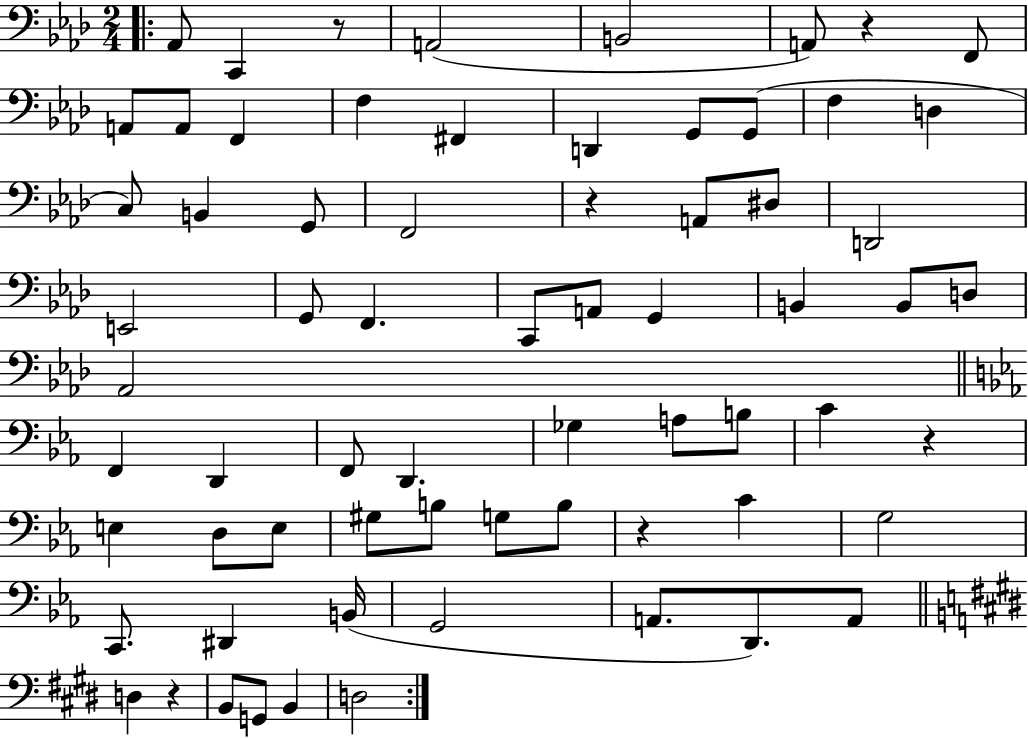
{
  \clef bass
  \numericTimeSignature
  \time 2/4
  \key aes \major
  \repeat volta 2 { \bar ".|:" aes,8 c,4 r8 | a,2( | b,2 | a,8) r4 f,8 | \break a,8 a,8 f,4 | f4 fis,4 | d,4 g,8 g,8( | f4 d4 | \break c8) b,4 g,8 | f,2 | r4 a,8 dis8 | d,2 | \break e,2 | g,8 f,4. | c,8 a,8 g,4 | b,4 b,8 d8 | \break aes,2 | \bar "||" \break \key ees \major f,4 d,4 | f,8 d,4. | ges4 a8 b8 | c'4 r4 | \break e4 d8 e8 | gis8 b8 g8 b8 | r4 c'4 | g2 | \break c,8. dis,4 b,16( | g,2 | a,8. d,8.) a,8 | \bar "||" \break \key e \major d4 r4 | b,8 g,8 b,4 | d2 | }
}